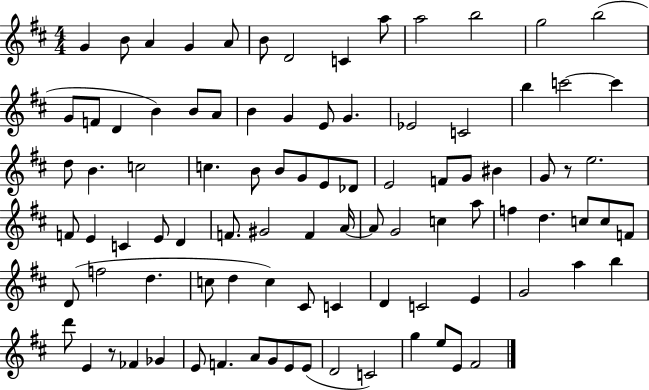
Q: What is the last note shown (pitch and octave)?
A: F#4